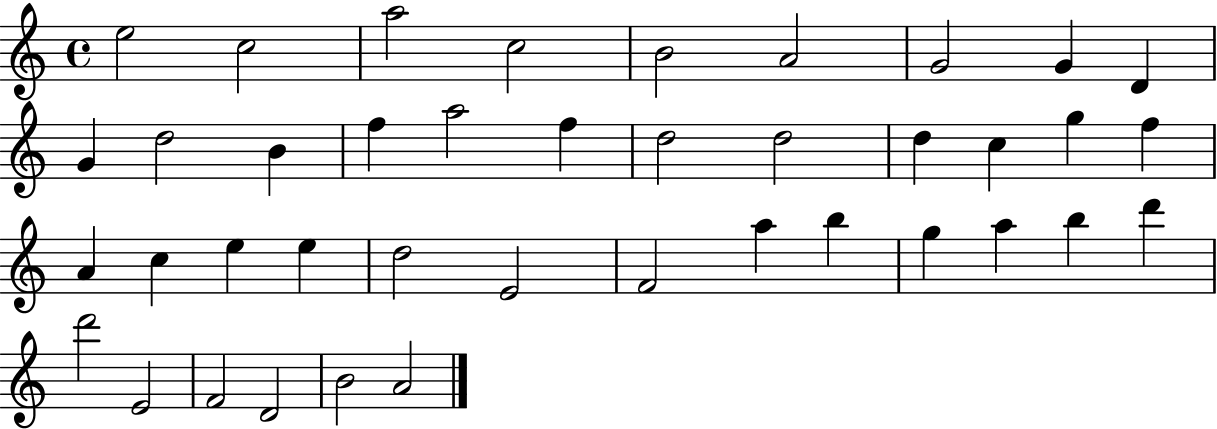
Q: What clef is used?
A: treble